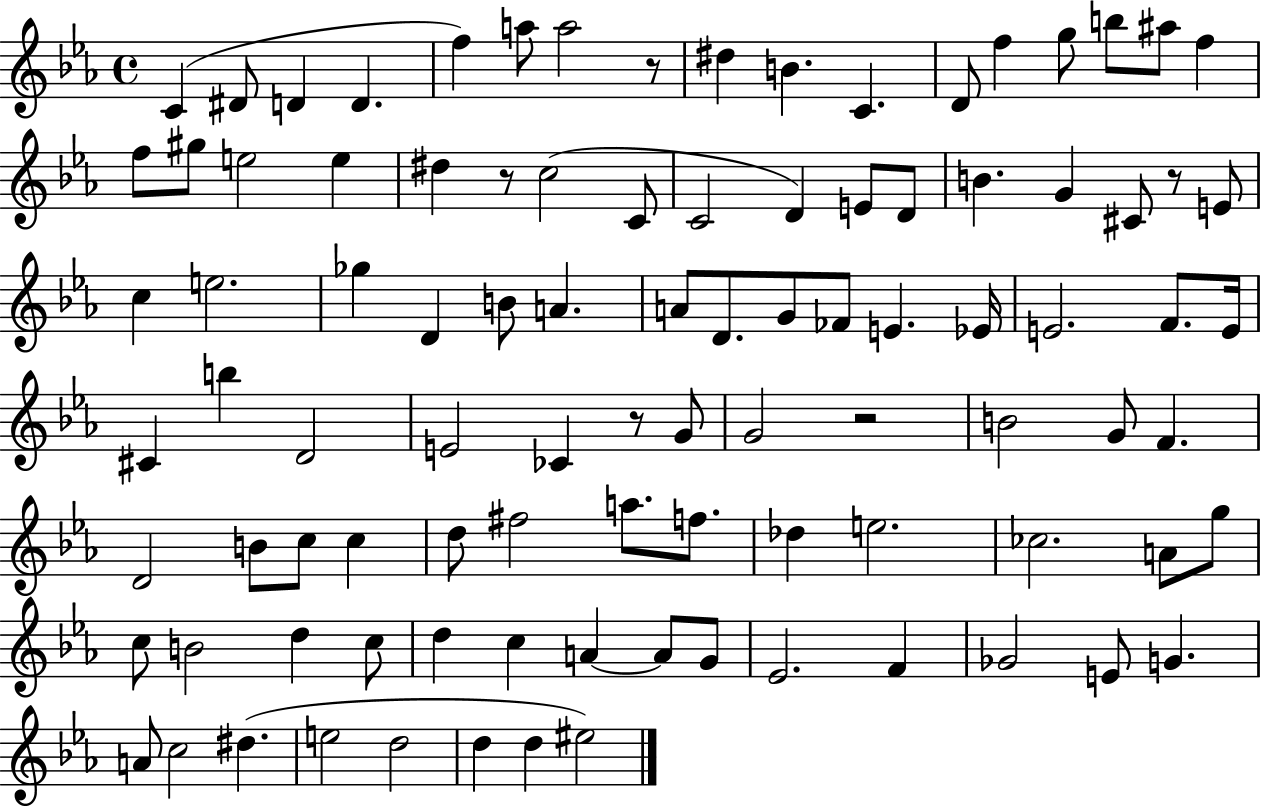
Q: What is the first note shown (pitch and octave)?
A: C4